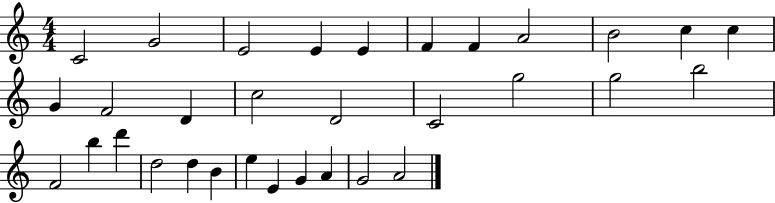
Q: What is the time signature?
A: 4/4